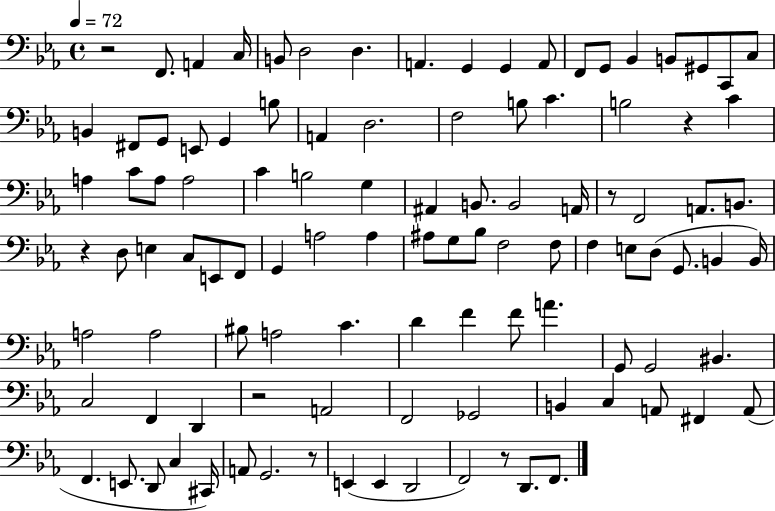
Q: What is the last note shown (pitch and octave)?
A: F2